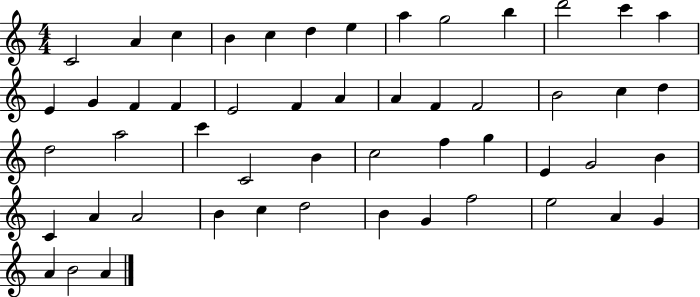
X:1
T:
M:4/4
L:1/8
K:C
C4 A2 c2 | B2 c2 d2 e2 | a2 g4 b2 | d'4 c'2 a2 |
E2 G2 F2 F2 | E4 F2 A2 | A2 F2 F4 | B4 c2 d2 |
d4 a4 | c'2 C4 B2 | c4 f2 g2 | E2 G4 B2 |
C2 A2 A4 | B2 c2 d4 | B2 G2 f4 | e4 A2 G2 |
A2 B4 A2 |]